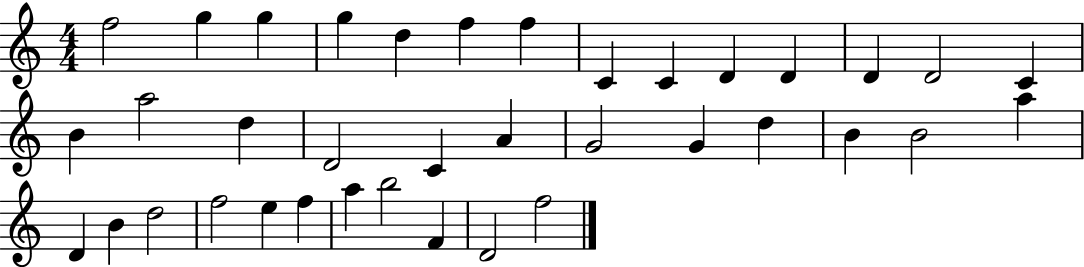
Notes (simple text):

F5/h G5/q G5/q G5/q D5/q F5/q F5/q C4/q C4/q D4/q D4/q D4/q D4/h C4/q B4/q A5/h D5/q D4/h C4/q A4/q G4/h G4/q D5/q B4/q B4/h A5/q D4/q B4/q D5/h F5/h E5/q F5/q A5/q B5/h F4/q D4/h F5/h